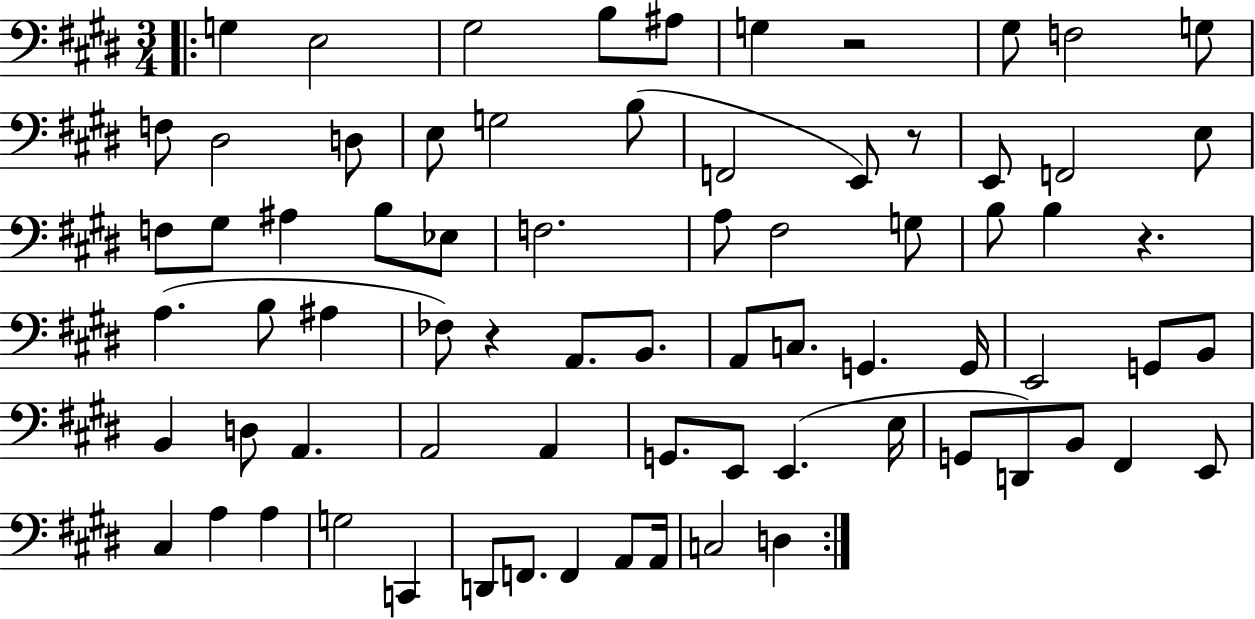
X:1
T:
M:3/4
L:1/8
K:E clef=bass
|: =G,2 E,4 | G,4 B, ^A, | =G,2 z4 | G, =F,4 =G, |
=F, D,4 =D, | E, =G,4 (B, | =F,,4 E,,) z | E,, =F,,4 E, |
=F, G, ^A,2 B, _E, | =F,6 | A, F,4 =G, | B, B,2 z3 |
(A,3 B, ^A,2 | _F,) z2 A,,3/2 B,,3/2 | A,, =C,3/2 =G,,3 =G,,/2 | E,,4 =G,, B,, |
B,,2 =D, A,,3 | A,,4 A,,2 | =G,,3/2 E,, (E,,3 E,/2 | =G,, =D,,) B,, F,,2 E,, |
C,2 A,2 A,2 | =G,4 =C,,2 | =D,, =F,,3/2 =F,,2 A,, A,,/2 | =C,4 =D,2 :|